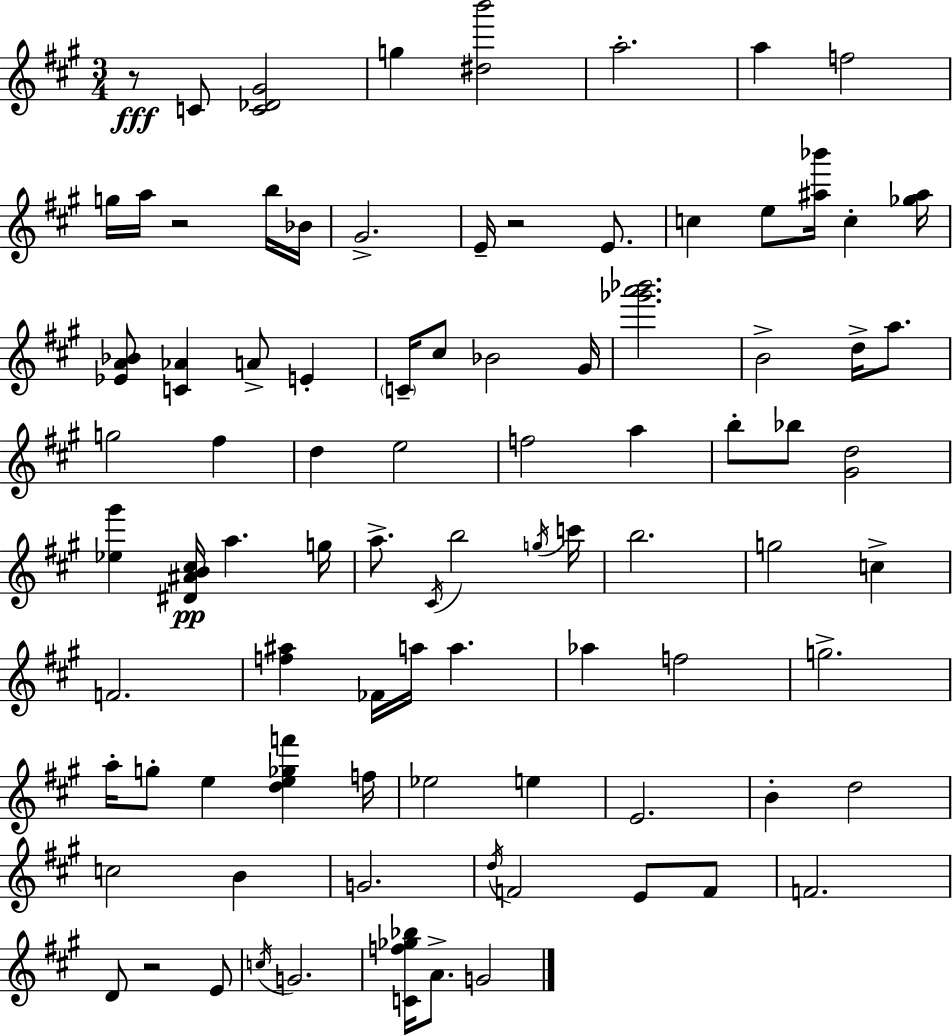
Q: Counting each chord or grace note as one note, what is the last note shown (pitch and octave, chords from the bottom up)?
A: G4